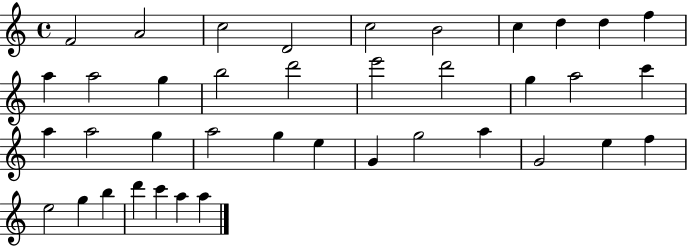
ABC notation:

X:1
T:
M:C
L:1/8
K:C
F4 A4 | c4 D4 | c4 B4 | c2 d2 d2 f2 |
a2 a4 g2 | b4 d'4 | e'4 d'4 | g2 a4 c'2 |
a2 a4 g2 | a4 g2 e2 | G2 g4 a2 | G4 e2 f2 |
e4 g2 b2 | d'2 c'2 a2 a2 |]